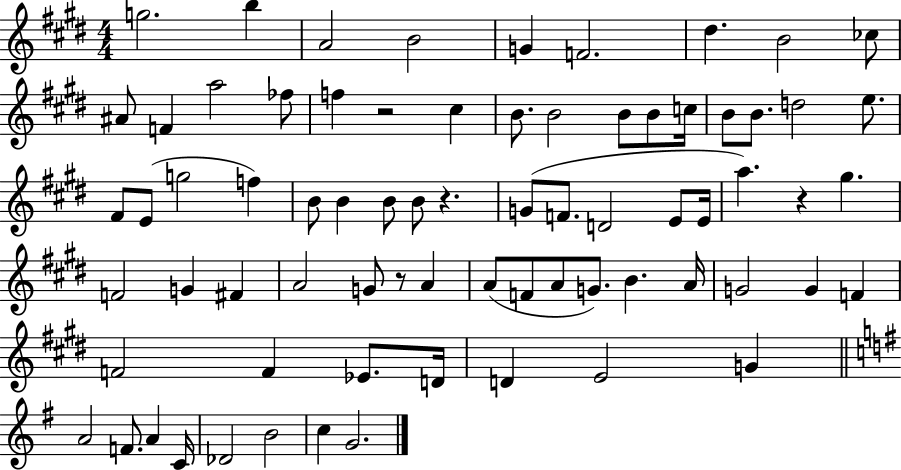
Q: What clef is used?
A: treble